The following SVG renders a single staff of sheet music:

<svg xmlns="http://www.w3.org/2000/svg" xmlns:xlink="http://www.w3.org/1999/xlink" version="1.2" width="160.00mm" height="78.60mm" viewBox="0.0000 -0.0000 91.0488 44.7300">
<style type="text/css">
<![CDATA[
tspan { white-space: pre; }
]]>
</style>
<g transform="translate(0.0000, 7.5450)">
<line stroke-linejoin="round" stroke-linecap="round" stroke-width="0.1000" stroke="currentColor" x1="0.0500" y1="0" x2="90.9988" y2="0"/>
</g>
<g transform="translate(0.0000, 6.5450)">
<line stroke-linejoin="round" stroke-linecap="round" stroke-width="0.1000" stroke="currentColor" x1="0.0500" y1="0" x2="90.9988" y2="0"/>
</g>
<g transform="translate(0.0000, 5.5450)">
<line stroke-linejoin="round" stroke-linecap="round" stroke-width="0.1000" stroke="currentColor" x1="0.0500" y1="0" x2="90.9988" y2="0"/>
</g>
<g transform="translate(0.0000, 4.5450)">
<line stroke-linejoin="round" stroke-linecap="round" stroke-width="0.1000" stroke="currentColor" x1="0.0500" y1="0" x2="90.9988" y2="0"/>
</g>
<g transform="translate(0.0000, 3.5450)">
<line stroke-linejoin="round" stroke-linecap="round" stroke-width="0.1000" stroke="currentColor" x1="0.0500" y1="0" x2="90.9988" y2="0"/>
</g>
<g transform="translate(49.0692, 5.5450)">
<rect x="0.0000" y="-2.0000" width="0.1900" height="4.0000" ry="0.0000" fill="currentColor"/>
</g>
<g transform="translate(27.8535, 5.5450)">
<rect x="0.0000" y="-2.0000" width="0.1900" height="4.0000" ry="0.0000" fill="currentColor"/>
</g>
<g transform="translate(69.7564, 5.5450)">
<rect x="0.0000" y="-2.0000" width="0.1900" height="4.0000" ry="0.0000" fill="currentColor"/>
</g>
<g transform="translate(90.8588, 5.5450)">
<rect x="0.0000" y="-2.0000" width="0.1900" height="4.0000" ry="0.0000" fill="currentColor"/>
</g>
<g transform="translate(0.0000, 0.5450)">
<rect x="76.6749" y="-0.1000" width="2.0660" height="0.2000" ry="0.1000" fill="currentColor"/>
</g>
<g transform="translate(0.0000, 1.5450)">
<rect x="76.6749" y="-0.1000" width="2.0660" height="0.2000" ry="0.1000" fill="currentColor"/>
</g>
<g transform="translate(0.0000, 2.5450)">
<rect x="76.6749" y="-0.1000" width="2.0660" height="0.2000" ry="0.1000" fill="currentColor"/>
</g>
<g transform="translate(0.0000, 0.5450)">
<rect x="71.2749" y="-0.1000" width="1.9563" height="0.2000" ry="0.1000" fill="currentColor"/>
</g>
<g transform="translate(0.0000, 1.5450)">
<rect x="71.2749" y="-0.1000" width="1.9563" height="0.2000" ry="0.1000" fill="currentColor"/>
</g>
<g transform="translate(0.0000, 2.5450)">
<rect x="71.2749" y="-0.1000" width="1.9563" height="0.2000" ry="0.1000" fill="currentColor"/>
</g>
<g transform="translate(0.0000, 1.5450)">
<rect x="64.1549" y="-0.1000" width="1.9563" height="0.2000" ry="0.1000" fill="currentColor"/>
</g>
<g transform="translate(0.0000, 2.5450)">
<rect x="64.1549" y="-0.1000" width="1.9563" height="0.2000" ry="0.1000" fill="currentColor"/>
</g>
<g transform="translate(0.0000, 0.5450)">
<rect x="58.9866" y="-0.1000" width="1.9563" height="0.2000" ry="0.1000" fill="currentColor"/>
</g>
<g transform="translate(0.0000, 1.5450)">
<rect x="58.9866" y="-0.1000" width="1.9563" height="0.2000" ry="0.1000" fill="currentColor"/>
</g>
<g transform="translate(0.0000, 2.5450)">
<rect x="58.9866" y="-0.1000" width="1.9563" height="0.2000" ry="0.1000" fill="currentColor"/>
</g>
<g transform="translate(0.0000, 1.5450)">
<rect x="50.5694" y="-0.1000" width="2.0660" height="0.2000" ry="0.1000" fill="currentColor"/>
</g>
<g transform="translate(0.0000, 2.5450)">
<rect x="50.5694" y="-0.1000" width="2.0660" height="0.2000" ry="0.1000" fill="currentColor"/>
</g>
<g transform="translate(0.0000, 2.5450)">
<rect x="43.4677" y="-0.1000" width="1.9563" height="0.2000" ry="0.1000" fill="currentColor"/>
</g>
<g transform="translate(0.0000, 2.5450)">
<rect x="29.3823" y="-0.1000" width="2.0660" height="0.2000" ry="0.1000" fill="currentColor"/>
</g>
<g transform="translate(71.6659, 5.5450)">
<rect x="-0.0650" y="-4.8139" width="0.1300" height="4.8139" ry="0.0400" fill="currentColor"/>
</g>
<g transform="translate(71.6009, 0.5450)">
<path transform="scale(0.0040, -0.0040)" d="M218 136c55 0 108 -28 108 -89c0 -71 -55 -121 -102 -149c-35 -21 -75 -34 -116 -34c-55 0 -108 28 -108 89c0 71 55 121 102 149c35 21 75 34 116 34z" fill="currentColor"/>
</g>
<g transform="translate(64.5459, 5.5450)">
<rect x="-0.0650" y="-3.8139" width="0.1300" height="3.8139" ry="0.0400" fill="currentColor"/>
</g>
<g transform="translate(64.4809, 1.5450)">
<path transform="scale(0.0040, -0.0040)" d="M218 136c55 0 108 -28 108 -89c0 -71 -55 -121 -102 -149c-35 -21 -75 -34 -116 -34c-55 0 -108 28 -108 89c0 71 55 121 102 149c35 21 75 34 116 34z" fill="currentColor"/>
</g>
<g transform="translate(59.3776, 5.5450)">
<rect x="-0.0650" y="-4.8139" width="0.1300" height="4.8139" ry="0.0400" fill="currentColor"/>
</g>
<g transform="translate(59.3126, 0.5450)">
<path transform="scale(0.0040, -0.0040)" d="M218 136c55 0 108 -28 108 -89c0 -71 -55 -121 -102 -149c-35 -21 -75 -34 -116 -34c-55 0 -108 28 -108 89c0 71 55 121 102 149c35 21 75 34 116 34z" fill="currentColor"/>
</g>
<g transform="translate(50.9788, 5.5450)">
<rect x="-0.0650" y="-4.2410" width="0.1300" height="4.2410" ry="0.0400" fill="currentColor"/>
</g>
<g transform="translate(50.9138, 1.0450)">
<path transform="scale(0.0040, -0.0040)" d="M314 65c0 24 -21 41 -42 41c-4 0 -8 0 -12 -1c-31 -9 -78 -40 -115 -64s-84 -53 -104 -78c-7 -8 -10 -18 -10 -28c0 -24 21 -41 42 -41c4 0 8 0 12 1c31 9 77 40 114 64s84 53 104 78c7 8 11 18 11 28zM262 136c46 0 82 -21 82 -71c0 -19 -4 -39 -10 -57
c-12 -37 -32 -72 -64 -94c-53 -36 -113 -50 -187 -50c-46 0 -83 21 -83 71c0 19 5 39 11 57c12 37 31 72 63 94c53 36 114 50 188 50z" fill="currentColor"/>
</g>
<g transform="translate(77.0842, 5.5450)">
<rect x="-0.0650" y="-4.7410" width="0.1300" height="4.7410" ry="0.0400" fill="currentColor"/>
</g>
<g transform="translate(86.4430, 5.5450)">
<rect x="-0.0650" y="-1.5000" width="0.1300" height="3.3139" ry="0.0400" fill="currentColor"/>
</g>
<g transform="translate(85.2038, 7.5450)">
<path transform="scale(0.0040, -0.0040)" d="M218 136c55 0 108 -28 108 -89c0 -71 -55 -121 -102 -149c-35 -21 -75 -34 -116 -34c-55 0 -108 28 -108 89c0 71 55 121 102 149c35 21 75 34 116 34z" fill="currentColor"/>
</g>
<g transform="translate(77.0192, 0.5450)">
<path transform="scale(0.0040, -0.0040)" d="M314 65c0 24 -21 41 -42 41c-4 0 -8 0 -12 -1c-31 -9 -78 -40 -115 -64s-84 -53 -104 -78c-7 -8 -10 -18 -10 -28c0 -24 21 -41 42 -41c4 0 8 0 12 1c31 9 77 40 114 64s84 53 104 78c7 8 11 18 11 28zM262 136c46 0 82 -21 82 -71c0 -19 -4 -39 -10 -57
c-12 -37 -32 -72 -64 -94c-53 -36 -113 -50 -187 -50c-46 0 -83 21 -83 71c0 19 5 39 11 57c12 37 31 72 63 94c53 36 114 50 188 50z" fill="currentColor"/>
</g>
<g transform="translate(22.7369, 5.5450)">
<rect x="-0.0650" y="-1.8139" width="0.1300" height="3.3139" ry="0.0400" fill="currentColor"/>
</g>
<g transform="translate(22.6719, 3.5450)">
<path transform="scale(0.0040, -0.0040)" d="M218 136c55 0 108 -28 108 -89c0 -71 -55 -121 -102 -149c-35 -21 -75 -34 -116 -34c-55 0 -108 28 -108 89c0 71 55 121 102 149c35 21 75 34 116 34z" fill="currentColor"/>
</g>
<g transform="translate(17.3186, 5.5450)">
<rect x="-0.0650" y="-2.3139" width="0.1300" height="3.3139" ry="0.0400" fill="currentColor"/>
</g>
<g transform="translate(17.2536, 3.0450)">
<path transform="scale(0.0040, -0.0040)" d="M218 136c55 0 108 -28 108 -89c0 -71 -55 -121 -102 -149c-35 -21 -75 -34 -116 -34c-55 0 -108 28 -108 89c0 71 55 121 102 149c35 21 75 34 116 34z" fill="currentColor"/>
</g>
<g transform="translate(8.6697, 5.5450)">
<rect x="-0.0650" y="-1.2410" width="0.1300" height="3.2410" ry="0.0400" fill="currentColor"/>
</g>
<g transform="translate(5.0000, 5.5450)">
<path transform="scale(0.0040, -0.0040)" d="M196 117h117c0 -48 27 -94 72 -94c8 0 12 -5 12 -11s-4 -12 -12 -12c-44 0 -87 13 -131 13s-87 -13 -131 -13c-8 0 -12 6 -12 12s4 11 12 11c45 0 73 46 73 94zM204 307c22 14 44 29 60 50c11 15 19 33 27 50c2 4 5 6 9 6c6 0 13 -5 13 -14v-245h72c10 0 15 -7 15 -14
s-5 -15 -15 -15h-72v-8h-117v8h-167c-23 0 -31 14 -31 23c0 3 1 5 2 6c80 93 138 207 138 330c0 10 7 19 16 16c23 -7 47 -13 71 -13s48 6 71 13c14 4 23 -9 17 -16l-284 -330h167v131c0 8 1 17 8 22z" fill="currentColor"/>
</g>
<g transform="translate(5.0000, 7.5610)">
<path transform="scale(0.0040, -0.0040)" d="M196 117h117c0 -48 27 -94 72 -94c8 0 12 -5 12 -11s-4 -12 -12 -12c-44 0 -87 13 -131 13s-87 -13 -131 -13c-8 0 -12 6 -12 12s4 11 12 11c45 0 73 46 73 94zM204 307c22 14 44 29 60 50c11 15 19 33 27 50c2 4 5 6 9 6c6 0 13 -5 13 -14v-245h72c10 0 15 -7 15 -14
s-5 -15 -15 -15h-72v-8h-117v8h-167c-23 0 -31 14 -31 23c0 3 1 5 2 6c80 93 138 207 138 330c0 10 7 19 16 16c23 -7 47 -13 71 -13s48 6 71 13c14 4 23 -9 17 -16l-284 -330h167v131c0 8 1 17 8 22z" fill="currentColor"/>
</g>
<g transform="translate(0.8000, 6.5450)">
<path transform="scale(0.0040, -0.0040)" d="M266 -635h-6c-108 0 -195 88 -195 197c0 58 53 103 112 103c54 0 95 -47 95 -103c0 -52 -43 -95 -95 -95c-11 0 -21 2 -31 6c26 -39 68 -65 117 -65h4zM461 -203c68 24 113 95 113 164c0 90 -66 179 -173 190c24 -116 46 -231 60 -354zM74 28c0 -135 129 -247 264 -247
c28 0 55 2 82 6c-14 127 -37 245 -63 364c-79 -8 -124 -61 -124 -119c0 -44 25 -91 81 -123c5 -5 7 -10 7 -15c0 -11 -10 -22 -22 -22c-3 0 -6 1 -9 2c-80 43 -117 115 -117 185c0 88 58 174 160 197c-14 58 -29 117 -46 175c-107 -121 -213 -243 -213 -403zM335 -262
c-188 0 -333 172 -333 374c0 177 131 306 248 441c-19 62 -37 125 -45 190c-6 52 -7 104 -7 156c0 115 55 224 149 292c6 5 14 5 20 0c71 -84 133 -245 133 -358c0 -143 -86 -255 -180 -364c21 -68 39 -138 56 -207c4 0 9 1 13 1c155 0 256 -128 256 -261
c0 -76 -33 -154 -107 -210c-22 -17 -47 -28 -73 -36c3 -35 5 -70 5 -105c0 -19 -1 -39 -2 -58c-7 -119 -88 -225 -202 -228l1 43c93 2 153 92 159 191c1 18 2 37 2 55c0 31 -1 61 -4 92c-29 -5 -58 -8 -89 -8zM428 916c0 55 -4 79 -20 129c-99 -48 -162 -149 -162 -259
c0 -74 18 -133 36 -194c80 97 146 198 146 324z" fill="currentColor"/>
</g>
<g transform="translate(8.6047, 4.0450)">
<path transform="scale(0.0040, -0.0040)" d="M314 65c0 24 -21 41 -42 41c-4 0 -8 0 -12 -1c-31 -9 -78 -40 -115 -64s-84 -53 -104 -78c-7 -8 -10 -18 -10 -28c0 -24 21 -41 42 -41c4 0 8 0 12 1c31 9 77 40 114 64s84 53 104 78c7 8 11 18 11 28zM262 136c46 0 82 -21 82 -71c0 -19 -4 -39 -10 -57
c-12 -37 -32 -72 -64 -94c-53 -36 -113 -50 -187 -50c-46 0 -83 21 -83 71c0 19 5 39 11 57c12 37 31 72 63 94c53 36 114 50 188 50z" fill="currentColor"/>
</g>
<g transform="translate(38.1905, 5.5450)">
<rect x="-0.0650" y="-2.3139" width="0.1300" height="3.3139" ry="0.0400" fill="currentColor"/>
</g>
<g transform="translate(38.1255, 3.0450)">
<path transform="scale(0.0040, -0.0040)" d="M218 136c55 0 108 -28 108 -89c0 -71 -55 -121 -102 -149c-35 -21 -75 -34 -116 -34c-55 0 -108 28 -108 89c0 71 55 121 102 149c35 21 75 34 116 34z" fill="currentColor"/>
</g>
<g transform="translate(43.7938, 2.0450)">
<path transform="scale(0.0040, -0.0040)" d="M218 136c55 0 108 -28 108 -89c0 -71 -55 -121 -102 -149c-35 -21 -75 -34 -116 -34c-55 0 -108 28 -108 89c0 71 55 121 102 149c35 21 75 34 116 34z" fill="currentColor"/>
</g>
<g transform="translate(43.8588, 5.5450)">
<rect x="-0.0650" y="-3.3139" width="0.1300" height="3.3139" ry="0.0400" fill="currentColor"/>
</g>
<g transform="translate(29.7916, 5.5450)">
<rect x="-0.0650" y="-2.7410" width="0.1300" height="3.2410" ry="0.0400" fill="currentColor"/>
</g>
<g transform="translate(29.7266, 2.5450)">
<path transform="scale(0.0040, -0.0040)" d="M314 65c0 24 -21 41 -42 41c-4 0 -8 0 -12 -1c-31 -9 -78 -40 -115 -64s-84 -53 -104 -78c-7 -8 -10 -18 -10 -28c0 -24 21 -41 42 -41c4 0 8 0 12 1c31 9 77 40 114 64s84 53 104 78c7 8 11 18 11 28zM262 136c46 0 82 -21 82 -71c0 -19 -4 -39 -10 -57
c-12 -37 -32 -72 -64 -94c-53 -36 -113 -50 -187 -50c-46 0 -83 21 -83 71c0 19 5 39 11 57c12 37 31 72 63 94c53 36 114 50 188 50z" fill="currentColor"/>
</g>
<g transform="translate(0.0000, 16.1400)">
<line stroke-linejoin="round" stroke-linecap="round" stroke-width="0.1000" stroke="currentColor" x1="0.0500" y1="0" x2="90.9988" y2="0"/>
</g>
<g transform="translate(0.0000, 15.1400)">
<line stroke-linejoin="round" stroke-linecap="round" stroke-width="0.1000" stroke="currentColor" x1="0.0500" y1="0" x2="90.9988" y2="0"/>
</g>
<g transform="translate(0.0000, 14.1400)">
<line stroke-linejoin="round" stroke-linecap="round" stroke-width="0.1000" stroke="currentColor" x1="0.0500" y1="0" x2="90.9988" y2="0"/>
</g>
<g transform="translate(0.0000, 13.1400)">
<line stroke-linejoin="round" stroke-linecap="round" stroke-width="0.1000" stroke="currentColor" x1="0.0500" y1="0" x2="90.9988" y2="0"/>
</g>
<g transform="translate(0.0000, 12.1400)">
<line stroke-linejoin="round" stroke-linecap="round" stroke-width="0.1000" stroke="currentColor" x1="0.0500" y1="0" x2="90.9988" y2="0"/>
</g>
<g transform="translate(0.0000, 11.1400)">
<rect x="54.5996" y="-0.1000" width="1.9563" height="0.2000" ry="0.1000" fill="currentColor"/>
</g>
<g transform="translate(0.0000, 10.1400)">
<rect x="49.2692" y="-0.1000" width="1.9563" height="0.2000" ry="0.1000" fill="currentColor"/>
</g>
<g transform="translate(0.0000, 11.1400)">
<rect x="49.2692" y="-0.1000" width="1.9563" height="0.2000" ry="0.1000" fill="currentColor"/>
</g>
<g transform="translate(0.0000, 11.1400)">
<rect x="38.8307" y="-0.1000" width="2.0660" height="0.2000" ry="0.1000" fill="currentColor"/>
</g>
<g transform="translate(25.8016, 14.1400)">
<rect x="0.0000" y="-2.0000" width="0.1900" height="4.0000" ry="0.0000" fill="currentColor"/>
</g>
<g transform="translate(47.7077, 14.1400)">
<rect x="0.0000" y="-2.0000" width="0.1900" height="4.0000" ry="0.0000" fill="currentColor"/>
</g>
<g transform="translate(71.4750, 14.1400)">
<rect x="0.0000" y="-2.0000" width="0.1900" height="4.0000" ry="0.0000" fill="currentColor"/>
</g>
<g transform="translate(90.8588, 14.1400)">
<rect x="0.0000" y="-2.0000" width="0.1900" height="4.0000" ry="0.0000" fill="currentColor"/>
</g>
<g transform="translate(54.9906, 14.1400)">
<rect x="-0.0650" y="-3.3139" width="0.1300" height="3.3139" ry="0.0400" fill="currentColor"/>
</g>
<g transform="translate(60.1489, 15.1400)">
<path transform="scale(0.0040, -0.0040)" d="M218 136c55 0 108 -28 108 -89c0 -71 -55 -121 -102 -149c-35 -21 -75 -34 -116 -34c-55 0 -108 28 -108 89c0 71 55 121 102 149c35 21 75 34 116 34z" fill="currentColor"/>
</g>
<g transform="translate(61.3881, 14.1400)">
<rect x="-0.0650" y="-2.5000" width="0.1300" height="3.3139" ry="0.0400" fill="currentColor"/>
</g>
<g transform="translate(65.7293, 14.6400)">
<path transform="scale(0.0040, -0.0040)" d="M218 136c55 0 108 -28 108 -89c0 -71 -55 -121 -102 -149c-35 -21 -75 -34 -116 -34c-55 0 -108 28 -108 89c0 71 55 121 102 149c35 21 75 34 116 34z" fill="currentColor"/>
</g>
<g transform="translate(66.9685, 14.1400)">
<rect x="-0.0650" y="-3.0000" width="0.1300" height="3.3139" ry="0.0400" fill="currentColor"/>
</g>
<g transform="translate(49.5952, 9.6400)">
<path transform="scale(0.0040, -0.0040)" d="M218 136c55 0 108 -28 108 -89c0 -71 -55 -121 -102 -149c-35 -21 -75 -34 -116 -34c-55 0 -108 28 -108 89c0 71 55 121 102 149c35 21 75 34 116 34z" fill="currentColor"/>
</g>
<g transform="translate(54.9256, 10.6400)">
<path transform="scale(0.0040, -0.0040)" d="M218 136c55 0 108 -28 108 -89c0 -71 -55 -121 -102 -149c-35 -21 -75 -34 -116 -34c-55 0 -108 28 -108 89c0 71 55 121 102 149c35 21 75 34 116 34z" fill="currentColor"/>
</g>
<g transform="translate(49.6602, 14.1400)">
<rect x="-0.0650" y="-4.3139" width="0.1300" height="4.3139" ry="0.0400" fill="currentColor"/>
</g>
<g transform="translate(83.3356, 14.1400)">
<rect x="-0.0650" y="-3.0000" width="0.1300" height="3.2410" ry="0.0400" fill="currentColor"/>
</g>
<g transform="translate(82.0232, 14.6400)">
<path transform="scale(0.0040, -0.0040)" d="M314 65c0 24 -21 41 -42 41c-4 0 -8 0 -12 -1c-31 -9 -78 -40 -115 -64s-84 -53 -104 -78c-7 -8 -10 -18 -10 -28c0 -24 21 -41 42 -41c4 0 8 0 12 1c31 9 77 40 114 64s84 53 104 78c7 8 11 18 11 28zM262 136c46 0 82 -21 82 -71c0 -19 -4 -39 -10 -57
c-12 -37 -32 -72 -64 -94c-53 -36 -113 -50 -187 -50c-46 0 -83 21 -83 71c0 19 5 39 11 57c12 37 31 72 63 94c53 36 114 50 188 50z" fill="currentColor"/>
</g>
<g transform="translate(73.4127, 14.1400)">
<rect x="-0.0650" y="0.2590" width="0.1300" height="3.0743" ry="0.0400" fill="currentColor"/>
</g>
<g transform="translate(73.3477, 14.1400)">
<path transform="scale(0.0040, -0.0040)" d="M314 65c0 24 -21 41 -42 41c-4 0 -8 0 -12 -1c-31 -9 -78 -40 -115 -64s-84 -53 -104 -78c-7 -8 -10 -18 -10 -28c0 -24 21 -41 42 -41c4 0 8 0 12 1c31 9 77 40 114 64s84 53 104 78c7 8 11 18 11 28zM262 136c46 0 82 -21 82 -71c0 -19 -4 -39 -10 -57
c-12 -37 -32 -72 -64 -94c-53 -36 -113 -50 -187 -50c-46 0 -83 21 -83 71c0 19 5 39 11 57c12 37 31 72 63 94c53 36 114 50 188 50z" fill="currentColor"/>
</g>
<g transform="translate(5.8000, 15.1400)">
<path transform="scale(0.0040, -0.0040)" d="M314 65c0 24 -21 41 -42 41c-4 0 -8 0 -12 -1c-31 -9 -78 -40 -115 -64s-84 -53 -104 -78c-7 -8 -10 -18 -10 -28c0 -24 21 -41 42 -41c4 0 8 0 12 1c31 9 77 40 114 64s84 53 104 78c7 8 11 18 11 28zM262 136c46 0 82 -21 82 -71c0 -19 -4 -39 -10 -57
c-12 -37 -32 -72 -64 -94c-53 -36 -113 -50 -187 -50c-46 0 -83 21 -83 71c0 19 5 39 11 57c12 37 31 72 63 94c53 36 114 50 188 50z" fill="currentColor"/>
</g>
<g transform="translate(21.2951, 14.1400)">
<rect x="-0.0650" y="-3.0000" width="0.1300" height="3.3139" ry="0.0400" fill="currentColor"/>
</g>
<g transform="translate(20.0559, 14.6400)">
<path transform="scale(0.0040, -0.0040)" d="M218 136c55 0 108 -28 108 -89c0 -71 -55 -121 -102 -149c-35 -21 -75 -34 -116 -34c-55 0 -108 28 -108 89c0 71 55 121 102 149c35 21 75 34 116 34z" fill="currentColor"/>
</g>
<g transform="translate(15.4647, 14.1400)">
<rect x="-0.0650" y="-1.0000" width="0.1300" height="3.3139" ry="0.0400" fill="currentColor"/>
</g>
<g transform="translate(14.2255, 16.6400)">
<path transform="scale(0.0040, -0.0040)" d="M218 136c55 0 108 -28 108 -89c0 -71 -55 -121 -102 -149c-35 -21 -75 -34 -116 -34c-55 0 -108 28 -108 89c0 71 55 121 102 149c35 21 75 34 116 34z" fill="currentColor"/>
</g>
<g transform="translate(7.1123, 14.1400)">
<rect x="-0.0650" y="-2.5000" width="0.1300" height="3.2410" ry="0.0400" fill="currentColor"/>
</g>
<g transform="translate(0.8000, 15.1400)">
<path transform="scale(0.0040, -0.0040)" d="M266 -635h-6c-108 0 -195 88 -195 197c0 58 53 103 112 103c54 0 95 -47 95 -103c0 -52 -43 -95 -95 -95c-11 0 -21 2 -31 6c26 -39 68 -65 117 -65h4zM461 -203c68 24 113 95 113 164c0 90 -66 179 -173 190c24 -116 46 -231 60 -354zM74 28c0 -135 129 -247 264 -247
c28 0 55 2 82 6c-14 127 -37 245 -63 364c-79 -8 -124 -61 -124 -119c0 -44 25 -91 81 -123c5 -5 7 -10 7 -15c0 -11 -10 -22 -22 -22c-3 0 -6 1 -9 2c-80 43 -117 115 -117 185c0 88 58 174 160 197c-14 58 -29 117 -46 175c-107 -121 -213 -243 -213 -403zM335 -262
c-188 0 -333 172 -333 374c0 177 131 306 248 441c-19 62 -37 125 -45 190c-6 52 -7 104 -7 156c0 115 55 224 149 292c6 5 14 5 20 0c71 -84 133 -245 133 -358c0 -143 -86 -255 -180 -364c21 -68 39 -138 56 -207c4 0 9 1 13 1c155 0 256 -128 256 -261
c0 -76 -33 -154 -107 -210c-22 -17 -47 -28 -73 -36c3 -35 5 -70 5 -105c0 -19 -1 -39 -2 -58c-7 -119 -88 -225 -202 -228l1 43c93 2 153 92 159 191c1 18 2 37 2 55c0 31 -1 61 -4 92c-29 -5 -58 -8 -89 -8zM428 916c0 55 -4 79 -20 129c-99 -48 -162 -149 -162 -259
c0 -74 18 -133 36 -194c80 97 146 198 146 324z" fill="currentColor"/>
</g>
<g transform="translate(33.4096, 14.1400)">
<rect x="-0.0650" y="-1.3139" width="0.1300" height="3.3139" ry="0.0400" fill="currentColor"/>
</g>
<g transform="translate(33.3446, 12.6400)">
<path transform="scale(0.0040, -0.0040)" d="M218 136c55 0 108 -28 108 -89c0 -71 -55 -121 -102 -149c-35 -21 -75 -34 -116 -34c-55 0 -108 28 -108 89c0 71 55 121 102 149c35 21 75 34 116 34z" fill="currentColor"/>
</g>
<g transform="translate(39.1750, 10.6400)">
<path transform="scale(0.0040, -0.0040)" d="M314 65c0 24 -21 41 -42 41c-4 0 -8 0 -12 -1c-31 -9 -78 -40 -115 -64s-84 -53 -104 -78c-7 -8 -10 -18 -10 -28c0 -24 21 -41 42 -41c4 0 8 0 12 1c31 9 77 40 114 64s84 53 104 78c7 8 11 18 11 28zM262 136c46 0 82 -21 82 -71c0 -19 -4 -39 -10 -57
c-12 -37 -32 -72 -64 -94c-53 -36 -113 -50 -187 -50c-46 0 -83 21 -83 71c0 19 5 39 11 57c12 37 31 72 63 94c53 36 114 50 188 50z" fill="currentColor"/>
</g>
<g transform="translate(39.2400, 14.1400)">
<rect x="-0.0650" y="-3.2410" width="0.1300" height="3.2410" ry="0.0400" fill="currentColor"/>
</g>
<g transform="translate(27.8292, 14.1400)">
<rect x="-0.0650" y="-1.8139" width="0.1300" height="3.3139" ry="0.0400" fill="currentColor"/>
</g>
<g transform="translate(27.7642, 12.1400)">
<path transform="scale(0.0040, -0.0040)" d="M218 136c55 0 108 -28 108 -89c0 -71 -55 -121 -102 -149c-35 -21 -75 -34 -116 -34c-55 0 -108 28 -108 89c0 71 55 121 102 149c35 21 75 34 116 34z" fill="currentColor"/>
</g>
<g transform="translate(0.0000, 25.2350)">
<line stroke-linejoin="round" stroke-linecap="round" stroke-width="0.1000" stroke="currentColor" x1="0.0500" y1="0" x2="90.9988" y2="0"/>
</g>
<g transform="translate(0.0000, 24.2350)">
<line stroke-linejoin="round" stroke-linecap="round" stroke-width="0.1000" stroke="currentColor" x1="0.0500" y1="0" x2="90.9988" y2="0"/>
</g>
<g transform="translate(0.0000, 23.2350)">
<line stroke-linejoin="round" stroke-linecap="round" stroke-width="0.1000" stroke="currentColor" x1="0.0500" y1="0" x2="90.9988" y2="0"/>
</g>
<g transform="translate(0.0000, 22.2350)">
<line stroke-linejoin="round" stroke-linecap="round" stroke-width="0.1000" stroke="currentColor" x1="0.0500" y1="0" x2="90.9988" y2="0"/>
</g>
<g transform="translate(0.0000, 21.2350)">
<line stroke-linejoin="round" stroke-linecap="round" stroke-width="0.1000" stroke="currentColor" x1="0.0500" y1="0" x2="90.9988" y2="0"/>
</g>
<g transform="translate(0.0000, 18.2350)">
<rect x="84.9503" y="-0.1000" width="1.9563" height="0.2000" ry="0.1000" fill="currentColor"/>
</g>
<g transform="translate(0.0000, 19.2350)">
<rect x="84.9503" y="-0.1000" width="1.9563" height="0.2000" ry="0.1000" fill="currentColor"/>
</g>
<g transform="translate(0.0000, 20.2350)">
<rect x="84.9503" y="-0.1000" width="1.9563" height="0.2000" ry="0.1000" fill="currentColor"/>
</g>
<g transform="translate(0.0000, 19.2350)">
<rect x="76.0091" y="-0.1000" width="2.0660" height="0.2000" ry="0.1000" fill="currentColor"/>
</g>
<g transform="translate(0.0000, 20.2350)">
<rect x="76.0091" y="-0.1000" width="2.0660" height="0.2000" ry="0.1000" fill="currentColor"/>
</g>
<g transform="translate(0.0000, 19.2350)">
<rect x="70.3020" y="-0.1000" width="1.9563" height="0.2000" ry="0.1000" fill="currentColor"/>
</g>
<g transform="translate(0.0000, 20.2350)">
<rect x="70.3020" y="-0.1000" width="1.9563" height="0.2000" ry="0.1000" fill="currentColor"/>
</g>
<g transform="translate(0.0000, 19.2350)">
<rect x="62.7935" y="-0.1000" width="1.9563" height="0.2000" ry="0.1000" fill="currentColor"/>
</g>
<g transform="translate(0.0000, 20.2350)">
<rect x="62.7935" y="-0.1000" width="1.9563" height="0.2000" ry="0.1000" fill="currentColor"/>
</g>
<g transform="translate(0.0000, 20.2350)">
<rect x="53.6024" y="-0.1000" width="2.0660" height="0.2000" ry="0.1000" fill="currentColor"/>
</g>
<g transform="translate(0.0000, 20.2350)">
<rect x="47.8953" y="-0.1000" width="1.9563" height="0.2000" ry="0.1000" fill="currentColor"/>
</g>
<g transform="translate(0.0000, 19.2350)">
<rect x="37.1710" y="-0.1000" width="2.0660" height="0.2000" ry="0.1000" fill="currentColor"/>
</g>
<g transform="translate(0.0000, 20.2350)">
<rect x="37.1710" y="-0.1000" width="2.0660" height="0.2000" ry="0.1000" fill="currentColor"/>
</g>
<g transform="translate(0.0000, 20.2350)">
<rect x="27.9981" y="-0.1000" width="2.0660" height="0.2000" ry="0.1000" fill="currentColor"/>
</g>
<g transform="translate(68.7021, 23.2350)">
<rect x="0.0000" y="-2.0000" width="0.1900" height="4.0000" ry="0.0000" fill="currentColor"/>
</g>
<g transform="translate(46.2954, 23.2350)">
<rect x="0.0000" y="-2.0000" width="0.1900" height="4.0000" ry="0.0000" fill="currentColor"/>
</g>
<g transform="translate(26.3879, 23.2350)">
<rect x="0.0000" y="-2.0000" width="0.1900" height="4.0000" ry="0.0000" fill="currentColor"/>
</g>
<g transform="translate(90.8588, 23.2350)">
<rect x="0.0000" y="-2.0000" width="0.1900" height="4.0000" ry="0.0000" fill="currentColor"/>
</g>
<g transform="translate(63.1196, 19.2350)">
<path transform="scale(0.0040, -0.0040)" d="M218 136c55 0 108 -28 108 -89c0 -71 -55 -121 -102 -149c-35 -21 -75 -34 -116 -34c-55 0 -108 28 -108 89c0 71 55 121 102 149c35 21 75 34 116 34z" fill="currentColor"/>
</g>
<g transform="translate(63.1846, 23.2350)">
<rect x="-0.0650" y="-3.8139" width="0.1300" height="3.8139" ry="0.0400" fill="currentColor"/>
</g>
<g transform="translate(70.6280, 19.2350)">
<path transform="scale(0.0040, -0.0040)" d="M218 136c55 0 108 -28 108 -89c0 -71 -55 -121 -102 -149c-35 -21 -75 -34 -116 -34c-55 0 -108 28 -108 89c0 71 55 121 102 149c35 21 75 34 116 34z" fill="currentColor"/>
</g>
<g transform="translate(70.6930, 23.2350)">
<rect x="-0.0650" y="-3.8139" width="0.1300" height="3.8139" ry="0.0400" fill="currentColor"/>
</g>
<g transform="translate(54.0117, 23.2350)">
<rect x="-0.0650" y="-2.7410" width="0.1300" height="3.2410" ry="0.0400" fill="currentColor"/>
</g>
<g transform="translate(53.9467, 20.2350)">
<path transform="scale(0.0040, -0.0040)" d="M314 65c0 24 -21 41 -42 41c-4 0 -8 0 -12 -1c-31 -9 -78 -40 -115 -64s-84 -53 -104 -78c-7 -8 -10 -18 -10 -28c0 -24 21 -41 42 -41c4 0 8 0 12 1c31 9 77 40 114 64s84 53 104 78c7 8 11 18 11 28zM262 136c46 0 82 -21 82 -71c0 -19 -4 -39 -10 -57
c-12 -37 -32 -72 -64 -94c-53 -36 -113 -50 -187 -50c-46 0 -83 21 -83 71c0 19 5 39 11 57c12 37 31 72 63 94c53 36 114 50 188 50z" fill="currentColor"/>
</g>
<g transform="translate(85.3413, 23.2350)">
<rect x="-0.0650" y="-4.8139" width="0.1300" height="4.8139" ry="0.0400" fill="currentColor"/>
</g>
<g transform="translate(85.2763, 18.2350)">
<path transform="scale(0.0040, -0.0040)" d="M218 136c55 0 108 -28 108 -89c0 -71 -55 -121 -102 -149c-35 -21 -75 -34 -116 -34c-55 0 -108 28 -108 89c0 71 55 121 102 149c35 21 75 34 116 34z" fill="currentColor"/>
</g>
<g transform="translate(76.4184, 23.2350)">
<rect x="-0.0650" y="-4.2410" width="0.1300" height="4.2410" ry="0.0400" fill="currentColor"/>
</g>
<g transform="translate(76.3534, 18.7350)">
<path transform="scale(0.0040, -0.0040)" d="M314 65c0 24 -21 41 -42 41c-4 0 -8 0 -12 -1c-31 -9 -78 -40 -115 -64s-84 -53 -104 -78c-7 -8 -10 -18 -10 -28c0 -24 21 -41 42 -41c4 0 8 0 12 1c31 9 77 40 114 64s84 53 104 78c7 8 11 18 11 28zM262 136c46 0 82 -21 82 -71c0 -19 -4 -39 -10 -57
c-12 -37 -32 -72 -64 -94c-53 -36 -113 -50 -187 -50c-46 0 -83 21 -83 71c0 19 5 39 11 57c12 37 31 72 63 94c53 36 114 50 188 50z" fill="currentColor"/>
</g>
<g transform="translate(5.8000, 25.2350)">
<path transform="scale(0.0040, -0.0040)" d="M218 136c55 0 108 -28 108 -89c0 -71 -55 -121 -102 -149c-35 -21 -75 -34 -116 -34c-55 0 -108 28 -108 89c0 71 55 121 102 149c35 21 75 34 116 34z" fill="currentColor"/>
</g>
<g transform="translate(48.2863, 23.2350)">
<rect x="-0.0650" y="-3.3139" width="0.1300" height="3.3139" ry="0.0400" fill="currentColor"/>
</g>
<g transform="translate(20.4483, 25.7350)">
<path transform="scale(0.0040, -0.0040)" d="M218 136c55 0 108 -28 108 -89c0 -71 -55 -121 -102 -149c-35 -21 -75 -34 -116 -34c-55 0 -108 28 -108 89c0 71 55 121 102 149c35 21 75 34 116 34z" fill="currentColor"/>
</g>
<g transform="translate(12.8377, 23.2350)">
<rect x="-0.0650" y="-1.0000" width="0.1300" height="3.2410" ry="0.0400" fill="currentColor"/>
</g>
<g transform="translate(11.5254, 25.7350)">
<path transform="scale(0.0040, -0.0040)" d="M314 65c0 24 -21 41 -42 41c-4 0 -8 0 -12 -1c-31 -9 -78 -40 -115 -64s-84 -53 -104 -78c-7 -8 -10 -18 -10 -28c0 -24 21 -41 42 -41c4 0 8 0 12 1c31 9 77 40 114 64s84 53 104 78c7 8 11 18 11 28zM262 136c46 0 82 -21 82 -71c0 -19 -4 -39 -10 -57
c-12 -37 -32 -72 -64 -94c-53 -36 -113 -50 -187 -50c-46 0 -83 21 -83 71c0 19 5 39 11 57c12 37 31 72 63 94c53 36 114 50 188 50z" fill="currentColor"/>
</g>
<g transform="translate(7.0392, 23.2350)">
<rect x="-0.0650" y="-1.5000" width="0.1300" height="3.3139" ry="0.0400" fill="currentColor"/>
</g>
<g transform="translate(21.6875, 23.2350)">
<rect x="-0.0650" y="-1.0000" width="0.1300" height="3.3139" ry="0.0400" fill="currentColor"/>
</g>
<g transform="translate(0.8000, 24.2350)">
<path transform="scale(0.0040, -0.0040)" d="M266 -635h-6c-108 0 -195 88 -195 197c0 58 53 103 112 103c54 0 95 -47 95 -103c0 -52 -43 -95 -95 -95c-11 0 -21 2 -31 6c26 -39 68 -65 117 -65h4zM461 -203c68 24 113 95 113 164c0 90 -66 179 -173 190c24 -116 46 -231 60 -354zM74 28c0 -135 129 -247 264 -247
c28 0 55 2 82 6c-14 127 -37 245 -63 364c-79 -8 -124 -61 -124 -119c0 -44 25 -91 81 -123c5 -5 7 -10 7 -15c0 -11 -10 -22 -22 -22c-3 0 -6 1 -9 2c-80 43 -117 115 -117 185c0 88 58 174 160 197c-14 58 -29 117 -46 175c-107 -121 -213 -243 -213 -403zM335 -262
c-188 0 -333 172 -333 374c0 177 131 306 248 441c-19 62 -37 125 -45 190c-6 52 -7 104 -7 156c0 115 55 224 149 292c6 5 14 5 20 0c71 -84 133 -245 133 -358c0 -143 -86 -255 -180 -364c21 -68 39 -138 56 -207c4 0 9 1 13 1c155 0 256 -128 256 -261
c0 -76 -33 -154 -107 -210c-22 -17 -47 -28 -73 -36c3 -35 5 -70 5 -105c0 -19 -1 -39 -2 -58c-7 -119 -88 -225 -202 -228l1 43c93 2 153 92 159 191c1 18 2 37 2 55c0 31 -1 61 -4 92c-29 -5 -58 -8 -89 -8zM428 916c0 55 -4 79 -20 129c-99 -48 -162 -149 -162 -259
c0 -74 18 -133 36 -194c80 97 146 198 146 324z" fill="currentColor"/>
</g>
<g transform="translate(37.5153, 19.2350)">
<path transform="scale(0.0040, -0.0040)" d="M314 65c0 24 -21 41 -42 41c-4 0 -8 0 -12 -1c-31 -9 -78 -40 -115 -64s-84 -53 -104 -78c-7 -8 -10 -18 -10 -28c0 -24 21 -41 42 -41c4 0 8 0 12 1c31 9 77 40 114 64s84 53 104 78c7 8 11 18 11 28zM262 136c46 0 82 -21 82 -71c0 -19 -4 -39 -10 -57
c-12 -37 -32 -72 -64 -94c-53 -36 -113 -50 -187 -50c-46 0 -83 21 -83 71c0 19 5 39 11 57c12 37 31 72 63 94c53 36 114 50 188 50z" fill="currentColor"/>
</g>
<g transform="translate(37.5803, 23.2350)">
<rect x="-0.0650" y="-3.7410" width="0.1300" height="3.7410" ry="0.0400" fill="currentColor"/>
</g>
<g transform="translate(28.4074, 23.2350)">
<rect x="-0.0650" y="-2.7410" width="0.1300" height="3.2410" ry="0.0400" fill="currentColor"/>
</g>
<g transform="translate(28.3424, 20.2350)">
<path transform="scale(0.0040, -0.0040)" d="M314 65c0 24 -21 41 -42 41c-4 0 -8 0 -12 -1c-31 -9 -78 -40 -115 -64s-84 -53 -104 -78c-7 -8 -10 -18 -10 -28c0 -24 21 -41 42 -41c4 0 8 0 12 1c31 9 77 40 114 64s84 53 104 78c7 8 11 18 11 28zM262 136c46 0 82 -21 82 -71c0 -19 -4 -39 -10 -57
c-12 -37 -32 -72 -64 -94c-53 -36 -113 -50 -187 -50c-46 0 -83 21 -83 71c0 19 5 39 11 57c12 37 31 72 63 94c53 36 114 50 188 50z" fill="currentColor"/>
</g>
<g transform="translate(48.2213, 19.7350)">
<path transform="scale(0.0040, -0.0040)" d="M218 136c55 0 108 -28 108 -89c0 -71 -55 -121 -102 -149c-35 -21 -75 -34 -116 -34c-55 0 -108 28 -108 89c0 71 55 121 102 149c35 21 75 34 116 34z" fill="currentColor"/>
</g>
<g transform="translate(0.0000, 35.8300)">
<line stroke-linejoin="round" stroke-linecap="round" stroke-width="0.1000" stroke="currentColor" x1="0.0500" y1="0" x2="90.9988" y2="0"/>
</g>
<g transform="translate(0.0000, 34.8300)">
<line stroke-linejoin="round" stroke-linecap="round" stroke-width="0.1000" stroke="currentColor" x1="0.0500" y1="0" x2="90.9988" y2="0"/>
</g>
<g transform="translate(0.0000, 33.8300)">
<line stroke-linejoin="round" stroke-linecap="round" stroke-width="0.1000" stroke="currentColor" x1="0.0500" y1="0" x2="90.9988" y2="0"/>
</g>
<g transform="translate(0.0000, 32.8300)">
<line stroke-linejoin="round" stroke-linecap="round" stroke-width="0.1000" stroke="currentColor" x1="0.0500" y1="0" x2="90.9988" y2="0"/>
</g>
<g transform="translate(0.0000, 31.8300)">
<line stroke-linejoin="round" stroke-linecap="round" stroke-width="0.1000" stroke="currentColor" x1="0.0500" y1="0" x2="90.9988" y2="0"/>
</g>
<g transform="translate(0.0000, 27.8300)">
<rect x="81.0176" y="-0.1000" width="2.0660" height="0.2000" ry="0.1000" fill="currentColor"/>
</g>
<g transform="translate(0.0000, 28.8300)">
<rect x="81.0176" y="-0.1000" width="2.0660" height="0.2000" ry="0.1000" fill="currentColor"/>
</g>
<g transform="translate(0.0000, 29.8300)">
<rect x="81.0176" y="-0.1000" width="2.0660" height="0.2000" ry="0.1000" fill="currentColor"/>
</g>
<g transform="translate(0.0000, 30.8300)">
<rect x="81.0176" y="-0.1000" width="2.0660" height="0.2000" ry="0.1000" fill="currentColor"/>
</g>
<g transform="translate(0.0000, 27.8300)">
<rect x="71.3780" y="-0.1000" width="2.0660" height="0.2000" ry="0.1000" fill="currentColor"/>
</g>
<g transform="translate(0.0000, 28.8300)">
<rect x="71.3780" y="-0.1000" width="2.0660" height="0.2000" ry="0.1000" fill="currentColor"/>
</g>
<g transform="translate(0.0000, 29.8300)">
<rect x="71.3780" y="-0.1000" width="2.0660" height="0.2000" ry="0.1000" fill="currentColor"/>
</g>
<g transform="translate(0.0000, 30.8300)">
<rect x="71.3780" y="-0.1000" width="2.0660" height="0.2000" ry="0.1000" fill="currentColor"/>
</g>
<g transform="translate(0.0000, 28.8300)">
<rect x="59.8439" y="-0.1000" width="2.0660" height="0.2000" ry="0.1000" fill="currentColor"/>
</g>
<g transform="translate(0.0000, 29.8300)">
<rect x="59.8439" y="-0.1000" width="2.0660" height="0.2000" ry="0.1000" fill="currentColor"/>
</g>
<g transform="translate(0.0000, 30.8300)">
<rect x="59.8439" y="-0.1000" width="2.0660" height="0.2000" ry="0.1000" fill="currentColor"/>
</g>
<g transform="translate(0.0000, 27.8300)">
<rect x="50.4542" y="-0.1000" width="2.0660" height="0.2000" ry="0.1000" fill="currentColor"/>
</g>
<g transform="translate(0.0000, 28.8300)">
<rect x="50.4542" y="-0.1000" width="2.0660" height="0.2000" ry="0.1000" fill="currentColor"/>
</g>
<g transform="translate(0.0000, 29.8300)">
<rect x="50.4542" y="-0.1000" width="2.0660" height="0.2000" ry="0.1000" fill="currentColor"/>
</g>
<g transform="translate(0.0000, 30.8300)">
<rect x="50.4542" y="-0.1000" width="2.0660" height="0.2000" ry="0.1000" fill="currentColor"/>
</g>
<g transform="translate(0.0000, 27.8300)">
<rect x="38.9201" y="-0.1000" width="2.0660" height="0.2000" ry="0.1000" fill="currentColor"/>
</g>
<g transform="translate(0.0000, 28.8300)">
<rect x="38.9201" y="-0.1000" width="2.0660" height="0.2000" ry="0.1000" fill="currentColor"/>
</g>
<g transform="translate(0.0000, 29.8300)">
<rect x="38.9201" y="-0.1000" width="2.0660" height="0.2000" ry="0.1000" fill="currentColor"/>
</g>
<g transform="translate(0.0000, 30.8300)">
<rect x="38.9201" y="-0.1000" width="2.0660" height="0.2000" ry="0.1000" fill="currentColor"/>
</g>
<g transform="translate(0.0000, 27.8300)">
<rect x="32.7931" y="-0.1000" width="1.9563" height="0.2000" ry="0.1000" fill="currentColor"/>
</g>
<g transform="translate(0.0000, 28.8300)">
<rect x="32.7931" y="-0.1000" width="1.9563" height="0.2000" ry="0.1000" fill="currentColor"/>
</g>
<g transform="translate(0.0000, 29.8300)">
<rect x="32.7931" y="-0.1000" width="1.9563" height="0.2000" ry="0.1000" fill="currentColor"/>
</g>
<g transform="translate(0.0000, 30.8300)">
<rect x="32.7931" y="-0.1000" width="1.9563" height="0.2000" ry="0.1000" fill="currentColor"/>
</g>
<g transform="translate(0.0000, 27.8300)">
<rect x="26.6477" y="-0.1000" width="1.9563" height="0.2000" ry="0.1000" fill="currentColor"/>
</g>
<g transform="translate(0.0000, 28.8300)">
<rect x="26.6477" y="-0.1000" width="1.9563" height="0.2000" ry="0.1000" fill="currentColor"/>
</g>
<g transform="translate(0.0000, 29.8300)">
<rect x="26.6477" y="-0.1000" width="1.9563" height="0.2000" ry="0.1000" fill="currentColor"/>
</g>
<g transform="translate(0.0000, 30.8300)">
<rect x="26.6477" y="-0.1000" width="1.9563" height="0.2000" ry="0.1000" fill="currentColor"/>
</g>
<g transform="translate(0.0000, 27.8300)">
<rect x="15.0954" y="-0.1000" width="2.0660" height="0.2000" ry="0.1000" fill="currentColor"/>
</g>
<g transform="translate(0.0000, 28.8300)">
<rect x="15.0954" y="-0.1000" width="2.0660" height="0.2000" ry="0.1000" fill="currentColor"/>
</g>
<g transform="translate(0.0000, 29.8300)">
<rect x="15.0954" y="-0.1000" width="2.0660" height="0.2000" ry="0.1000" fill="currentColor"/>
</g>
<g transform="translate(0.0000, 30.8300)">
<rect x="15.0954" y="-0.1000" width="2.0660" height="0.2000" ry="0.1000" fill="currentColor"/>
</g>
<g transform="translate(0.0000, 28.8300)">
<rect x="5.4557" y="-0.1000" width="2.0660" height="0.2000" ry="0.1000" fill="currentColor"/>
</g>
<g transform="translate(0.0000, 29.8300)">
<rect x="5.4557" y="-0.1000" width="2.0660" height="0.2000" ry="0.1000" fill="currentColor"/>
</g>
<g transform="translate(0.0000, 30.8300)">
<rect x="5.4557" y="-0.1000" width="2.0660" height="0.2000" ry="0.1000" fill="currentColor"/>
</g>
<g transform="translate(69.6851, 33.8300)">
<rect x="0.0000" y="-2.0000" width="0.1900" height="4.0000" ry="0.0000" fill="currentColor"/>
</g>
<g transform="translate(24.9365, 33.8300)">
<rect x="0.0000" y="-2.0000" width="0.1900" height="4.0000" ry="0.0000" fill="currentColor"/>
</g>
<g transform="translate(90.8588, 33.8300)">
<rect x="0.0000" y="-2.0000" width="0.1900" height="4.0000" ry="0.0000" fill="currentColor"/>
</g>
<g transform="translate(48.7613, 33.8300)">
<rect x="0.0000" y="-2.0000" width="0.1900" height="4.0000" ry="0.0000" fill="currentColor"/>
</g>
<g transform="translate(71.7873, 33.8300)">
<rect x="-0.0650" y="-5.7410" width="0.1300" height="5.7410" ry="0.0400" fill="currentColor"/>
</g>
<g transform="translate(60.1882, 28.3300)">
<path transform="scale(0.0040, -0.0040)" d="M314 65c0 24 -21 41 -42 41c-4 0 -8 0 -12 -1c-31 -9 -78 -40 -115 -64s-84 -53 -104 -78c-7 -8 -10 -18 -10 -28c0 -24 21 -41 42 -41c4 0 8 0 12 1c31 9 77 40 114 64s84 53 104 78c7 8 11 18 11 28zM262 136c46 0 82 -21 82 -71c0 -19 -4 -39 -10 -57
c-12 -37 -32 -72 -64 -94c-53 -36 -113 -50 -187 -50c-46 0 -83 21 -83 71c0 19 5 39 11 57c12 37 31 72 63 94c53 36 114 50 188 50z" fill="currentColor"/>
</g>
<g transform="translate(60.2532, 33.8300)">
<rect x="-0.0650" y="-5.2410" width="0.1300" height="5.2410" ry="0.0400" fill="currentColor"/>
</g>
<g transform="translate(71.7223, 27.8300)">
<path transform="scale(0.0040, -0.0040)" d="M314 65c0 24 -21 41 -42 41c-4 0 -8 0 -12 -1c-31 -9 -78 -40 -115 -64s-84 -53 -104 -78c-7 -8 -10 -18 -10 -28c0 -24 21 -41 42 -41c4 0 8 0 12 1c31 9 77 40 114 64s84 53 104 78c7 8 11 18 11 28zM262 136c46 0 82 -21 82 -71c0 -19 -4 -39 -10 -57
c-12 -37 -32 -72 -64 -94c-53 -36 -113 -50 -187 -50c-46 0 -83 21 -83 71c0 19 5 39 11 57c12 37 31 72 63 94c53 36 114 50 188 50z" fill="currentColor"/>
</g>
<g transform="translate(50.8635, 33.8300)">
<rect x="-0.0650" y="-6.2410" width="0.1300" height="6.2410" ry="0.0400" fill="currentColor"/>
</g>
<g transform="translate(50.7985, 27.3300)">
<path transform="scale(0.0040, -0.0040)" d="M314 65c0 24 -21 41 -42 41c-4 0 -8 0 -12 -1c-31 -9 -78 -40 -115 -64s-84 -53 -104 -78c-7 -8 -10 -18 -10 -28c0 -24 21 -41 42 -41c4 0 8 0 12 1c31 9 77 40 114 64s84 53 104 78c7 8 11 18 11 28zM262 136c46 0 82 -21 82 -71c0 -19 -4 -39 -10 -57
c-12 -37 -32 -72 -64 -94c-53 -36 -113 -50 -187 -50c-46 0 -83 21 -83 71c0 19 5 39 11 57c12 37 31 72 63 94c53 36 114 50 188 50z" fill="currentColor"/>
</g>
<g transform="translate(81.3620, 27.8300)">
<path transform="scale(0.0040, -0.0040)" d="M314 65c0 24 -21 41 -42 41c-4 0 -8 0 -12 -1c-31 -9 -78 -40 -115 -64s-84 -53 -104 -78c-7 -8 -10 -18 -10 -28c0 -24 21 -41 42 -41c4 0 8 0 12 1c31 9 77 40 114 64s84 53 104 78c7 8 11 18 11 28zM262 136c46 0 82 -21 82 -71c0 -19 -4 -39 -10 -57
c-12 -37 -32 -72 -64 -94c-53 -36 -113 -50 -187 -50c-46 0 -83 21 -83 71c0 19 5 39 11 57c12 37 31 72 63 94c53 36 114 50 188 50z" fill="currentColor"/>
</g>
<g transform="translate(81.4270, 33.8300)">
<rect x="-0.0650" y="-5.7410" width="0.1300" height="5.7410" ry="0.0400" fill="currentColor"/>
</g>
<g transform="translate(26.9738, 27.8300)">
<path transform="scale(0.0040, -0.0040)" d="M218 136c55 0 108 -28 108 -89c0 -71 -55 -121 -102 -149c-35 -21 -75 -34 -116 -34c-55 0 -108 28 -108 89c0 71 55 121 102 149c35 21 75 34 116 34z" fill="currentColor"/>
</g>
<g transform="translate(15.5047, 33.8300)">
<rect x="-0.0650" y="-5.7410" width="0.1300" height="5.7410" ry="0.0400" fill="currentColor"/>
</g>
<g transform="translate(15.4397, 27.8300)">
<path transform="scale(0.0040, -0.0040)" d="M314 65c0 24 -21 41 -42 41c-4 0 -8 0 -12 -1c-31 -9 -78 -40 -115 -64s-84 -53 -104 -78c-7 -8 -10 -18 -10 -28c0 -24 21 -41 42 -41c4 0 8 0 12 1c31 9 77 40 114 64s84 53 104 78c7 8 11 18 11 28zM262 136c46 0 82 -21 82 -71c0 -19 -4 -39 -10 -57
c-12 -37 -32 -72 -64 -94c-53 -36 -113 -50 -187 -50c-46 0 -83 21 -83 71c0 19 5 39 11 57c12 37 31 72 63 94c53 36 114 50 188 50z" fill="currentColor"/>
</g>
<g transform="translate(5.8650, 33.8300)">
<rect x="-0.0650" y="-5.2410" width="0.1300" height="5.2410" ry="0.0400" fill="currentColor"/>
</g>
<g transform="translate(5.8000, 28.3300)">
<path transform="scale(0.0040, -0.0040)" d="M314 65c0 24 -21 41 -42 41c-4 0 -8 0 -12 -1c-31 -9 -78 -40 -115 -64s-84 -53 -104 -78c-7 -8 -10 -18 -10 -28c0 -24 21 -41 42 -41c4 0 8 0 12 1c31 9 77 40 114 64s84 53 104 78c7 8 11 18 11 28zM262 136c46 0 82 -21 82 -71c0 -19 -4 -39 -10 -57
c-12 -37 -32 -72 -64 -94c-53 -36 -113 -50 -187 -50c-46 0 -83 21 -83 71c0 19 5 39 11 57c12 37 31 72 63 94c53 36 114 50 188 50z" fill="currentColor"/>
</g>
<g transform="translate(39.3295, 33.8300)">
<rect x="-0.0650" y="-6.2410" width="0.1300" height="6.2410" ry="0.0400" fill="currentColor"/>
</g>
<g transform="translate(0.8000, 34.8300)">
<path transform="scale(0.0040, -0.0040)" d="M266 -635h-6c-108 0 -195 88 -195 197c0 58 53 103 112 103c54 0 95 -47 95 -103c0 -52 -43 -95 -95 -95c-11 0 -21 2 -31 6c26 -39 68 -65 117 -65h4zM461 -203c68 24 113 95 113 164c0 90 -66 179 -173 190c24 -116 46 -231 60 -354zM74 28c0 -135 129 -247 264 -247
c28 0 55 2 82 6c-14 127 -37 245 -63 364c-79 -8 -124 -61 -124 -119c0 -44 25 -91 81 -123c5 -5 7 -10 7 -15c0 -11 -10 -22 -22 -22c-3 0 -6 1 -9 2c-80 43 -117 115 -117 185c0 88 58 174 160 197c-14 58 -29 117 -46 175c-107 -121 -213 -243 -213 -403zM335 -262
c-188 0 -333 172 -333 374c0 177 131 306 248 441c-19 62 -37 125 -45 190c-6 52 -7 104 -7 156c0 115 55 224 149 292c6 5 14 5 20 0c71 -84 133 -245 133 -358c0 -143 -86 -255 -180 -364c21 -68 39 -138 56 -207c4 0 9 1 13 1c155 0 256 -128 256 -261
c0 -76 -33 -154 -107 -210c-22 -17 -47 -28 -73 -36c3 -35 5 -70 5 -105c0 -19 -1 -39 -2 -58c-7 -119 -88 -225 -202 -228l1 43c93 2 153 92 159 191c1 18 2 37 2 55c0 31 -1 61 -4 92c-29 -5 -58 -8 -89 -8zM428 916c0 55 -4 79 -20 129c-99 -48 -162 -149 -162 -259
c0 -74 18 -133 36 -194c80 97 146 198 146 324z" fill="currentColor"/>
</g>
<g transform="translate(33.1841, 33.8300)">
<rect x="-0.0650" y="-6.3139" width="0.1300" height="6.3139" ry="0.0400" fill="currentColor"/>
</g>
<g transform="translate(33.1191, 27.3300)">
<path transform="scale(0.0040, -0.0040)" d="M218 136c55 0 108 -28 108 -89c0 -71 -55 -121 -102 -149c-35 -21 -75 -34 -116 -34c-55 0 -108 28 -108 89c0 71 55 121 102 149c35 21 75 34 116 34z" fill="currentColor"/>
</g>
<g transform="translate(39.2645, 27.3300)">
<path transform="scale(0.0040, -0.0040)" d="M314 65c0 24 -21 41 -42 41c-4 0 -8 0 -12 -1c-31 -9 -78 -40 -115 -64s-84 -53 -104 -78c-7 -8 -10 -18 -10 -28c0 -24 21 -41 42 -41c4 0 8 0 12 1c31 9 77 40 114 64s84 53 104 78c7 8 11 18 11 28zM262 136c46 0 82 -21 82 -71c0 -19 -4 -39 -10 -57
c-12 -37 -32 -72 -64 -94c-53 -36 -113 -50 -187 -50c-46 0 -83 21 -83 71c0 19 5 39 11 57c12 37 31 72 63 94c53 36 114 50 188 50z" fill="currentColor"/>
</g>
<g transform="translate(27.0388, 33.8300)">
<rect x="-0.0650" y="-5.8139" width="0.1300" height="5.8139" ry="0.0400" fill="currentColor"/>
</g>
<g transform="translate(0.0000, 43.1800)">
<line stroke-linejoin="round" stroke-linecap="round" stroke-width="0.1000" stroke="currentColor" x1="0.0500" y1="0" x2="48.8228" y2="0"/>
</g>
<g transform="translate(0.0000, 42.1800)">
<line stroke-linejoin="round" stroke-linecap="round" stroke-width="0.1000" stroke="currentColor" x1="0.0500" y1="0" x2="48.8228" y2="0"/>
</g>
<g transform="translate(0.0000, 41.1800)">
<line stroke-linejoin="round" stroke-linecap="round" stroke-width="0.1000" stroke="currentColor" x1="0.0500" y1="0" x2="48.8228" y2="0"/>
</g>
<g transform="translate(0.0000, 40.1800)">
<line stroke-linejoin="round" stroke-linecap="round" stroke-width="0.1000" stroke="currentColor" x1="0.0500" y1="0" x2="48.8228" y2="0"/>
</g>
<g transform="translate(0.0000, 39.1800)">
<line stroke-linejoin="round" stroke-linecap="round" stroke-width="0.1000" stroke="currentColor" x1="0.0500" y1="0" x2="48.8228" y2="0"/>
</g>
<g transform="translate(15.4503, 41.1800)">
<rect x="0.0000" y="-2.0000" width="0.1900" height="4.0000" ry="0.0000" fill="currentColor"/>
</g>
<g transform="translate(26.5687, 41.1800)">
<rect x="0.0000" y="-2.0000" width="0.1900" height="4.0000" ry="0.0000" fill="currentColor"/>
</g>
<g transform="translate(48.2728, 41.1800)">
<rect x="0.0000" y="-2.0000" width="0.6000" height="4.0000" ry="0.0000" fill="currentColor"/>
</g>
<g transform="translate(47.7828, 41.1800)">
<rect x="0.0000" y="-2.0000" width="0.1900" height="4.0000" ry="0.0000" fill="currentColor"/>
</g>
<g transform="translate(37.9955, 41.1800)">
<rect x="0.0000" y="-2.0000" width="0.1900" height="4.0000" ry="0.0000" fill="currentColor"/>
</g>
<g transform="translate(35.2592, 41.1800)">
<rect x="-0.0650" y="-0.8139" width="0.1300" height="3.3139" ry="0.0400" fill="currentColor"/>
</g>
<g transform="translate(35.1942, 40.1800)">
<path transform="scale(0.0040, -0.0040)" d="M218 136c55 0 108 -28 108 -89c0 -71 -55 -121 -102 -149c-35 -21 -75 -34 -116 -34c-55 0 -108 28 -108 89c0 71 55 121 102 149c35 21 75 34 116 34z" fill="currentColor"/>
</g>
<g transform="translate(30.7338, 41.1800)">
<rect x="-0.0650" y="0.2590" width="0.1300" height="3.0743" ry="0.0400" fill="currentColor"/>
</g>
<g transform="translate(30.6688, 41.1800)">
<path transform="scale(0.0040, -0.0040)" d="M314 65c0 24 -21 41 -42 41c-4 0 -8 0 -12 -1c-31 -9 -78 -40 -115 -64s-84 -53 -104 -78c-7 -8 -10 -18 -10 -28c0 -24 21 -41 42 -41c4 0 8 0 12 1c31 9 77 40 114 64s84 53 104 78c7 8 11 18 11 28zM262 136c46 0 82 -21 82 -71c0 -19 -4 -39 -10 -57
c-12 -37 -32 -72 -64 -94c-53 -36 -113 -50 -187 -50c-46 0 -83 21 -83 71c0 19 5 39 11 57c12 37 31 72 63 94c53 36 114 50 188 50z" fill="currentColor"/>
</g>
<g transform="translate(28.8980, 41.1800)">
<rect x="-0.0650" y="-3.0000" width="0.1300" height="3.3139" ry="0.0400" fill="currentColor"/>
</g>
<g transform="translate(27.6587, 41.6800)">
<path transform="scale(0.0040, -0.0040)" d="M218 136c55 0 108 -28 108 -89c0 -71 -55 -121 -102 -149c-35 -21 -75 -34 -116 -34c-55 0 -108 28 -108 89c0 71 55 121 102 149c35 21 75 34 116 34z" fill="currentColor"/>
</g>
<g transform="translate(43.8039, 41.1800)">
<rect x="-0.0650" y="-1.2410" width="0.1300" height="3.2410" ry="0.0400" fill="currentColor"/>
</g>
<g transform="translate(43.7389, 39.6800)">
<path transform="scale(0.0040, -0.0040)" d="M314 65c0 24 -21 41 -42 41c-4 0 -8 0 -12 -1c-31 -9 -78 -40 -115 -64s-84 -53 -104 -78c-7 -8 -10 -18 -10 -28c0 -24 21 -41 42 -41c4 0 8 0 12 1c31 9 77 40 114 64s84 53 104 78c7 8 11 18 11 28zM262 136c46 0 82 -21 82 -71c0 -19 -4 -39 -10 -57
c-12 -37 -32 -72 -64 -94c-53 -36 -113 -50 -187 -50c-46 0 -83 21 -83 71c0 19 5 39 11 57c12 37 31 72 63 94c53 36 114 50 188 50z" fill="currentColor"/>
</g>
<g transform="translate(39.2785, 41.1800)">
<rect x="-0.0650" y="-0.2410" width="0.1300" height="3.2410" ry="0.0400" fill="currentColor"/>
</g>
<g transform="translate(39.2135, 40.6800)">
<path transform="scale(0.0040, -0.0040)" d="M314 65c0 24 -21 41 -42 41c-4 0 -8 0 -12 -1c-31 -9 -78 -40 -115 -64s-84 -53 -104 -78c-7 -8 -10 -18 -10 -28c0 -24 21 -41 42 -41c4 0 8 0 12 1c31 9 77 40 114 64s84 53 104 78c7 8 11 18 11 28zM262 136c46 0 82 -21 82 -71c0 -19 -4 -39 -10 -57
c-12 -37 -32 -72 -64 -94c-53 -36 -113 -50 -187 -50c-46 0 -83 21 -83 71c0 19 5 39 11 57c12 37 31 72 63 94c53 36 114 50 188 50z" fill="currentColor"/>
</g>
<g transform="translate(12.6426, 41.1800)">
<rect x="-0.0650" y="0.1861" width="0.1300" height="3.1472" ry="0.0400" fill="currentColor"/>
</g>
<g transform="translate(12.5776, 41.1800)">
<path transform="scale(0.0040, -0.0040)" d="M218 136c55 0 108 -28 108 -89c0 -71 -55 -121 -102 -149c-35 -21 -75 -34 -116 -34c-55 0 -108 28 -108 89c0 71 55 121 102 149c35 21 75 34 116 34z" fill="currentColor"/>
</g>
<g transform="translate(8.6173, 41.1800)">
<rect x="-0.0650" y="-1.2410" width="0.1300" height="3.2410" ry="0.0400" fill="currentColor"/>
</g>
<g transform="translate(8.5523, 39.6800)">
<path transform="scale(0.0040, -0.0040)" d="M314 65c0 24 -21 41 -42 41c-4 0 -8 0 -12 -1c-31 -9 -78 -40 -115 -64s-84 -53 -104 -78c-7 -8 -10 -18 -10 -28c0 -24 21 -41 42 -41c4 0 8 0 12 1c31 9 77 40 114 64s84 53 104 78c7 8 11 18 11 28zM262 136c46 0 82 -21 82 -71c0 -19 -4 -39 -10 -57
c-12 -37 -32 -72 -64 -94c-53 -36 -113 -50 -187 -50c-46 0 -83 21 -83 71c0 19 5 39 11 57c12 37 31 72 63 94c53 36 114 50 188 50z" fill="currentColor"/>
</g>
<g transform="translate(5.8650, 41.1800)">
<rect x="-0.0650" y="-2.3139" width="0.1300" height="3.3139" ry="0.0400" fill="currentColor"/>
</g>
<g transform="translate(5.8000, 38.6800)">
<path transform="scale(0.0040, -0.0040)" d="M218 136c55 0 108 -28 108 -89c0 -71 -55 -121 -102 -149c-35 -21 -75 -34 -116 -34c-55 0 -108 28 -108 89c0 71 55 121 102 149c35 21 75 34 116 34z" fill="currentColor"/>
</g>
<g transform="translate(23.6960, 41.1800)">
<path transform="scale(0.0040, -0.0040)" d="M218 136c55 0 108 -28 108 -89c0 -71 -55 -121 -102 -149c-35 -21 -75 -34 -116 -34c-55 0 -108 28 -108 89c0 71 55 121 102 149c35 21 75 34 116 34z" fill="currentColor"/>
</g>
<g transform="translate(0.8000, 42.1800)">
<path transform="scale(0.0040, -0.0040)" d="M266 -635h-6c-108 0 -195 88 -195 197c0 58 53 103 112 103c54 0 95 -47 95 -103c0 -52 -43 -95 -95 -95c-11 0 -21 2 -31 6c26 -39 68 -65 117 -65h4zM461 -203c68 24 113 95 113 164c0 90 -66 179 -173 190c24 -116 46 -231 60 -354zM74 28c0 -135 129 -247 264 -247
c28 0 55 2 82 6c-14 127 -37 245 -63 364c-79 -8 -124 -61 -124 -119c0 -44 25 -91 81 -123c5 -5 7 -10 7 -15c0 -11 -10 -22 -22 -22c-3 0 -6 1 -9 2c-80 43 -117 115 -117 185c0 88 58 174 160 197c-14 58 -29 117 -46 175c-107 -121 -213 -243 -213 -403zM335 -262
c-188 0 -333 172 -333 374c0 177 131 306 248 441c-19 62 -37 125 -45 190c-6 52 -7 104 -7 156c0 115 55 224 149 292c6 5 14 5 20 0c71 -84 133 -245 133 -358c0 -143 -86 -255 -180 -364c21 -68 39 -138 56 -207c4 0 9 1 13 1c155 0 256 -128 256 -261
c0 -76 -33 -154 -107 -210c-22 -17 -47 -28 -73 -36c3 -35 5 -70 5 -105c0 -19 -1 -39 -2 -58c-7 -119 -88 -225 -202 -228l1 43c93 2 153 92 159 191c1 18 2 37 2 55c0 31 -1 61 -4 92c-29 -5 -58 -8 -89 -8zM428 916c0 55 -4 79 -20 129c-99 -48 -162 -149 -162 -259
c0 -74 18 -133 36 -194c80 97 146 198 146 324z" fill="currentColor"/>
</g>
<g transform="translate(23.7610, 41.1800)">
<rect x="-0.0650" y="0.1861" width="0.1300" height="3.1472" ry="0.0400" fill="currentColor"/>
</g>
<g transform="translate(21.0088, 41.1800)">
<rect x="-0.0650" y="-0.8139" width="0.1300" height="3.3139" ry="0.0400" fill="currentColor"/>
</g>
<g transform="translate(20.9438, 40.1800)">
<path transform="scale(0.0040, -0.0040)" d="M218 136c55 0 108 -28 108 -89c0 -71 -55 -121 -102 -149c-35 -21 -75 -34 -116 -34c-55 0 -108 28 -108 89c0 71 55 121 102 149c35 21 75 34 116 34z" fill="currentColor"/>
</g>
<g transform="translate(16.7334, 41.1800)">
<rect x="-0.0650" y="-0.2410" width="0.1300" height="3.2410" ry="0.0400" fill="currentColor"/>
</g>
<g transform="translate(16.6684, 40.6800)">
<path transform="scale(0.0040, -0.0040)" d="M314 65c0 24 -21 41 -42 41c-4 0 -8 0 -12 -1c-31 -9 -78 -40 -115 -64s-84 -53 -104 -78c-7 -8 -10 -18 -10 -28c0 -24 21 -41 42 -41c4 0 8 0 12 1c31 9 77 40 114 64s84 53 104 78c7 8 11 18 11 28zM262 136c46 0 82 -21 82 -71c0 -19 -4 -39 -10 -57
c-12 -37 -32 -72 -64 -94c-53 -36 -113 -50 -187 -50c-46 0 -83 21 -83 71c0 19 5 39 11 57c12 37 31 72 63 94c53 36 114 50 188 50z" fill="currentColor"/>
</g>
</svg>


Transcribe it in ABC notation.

X:1
T:
M:4/4
L:1/8
K:C
e4 g2 f2 | a4 g2 b2 | d'4 e'2 c'2 | e'2 e'4 E2 |
G4 D2 A2 | f2 e2 b4 | d'2 b2 G2 A2 | B4 A4 |
E2 D4 D2 | a4 c'4 | b2 a4 c'2 | c'2 d'4 e'2 |
f'4 g'4 | g'2 a'2 a'4 | a'4 f'4 | g'4 g'4 |
g2 e4 B2 | c4 d2 B2 | A2 B4 d2 | c4 e4 |]